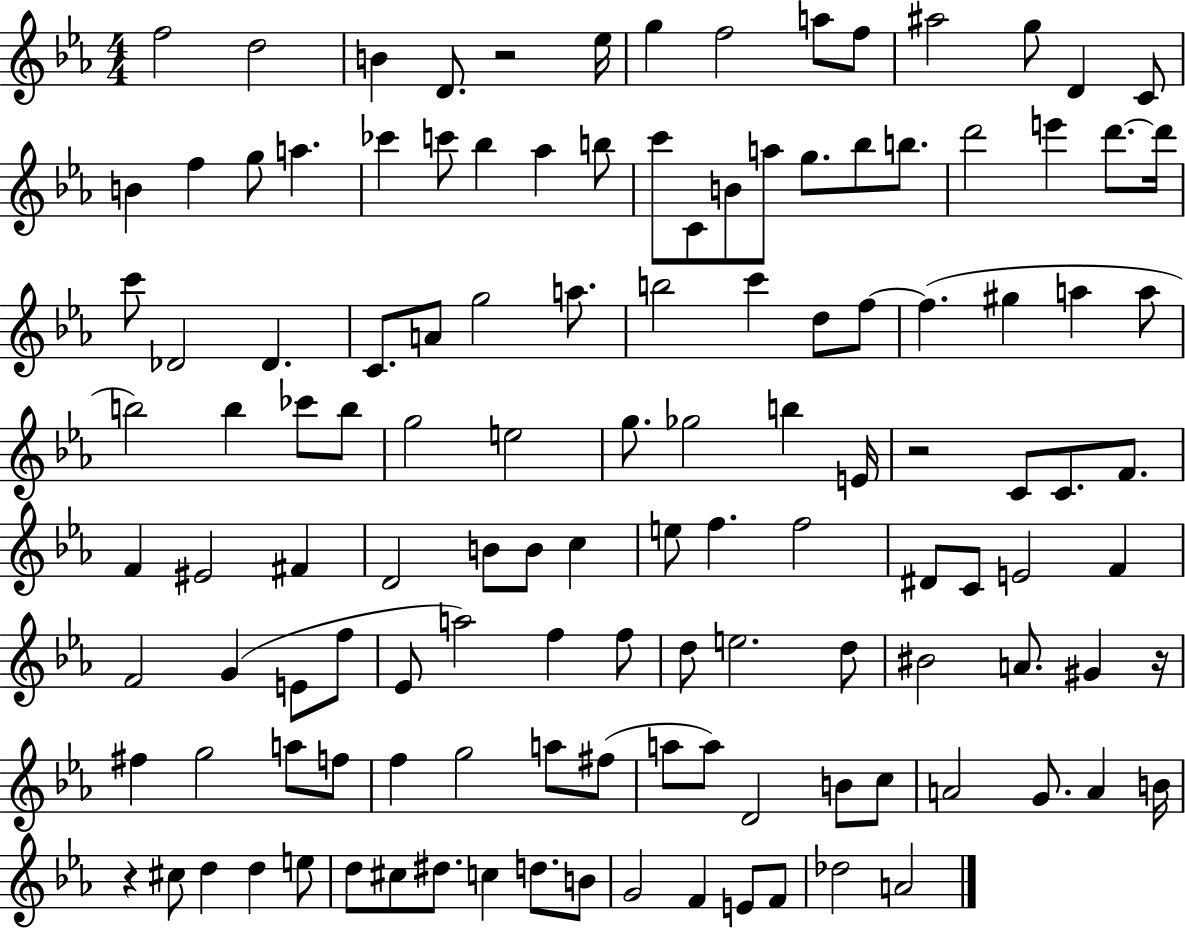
X:1
T:
M:4/4
L:1/8
K:Eb
f4 d4 | =B2 D3/2 z4 e/2 | g2 f4 =a f | ^a4 g D2 C |
=B2 f2 g =a3 | _c'2 =c' b2 a2 =b | c' C =B =a g3/2 _b =b3/2 | d'4 =e'2 d'3/2- d'/2 |
c' _D4 _D3 | C3/2 =A g4 =a3/2 | =b4 c'2 d f- | (f3 ^g2 =a2 =a |
=b4) =b2 _c' =b | g4 =e4 | g3/2 _g4 =b2 =E/2 | z4 C C3/2 F3/2 |
F2 ^E4 ^F2 | D4 =B =B c2 | =e f3 f4 | ^D C =E4 F2 |
F4 (G2 =E f | E =a4) f2 f | d =e6 d | ^B4 =A3/2 ^G2 z/2 |
^f2 g4 =a =f | f2 g4 =a (^f | =a =a) D4 =B c | =A4 G3/2 =A2 =B/2 |
z2 ^c d2 d2 =e | d ^c ^d3/2 =c2 =d3/2 =B | G4 F2 =E F | _d4 =A4 |]